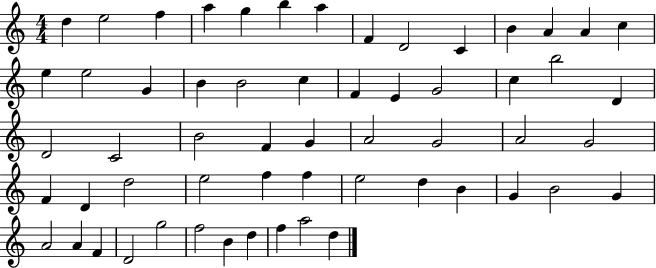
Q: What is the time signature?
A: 4/4